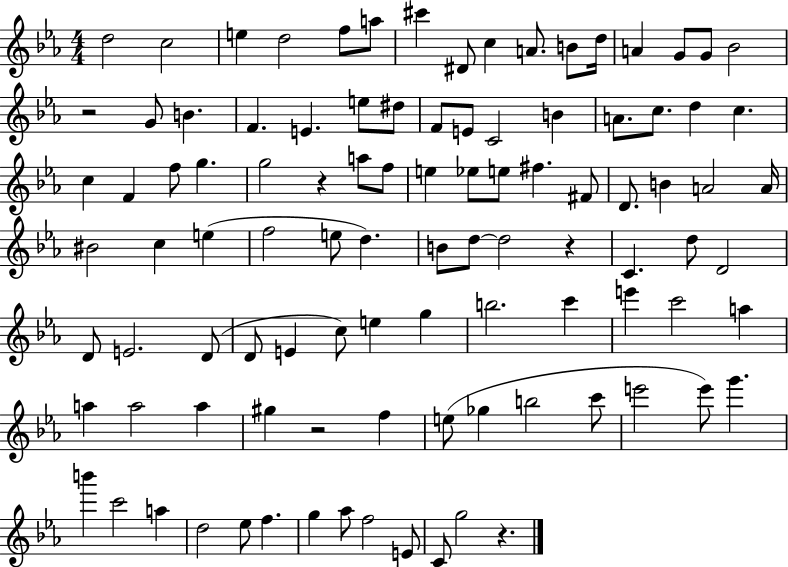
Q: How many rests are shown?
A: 5